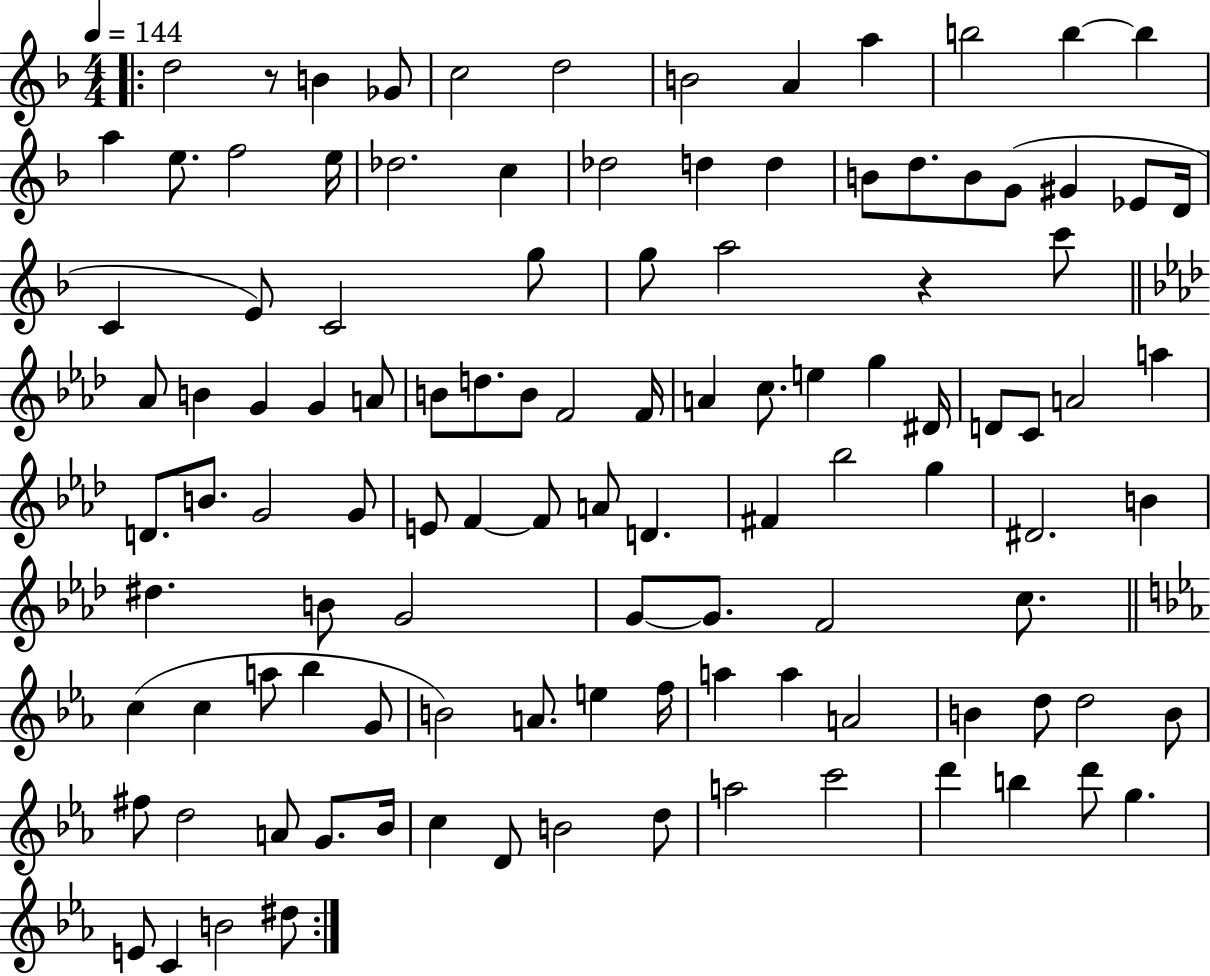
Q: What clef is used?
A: treble